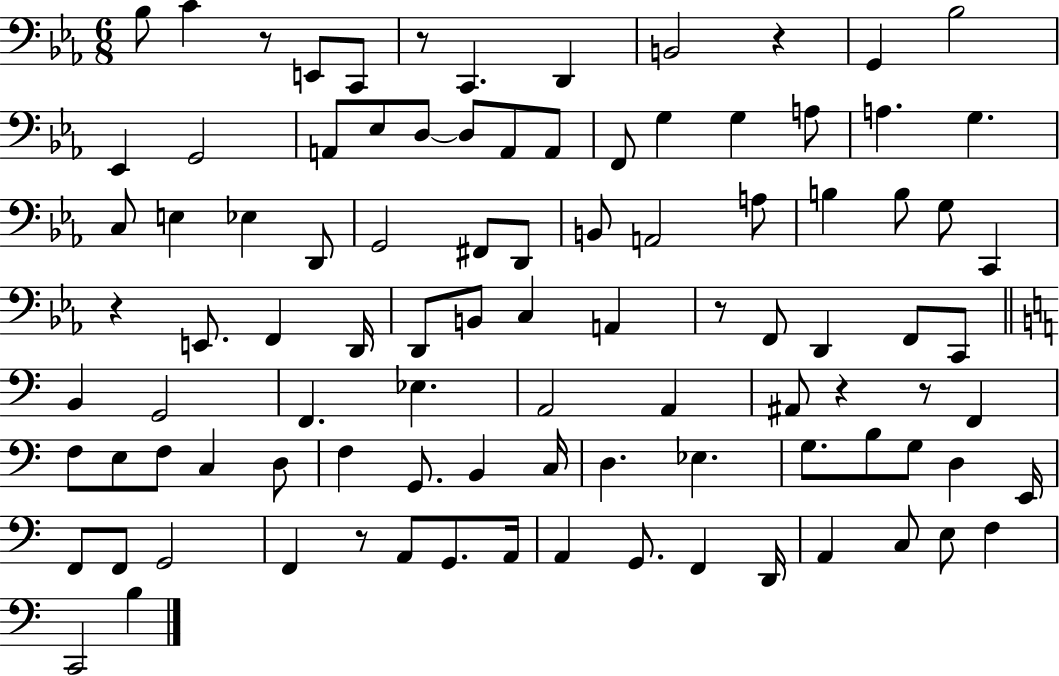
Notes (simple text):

Bb3/e C4/q R/e E2/e C2/e R/e C2/q. D2/q B2/h R/q G2/q Bb3/h Eb2/q G2/h A2/e Eb3/e D3/e D3/e A2/e A2/e F2/e G3/q G3/q A3/e A3/q. G3/q. C3/e E3/q Eb3/q D2/e G2/h F#2/e D2/e B2/e A2/h A3/e B3/q B3/e G3/e C2/q R/q E2/e. F2/q D2/s D2/e B2/e C3/q A2/q R/e F2/e D2/q F2/e C2/e B2/q G2/h F2/q. Eb3/q. A2/h A2/q A#2/e R/q R/e F2/q F3/e E3/e F3/e C3/q D3/e F3/q G2/e. B2/q C3/s D3/q. Eb3/q. G3/e. B3/e G3/e D3/q E2/s F2/e F2/e G2/h F2/q R/e A2/e G2/e. A2/s A2/q G2/e. F2/q D2/s A2/q C3/e E3/e F3/q C2/h B3/q